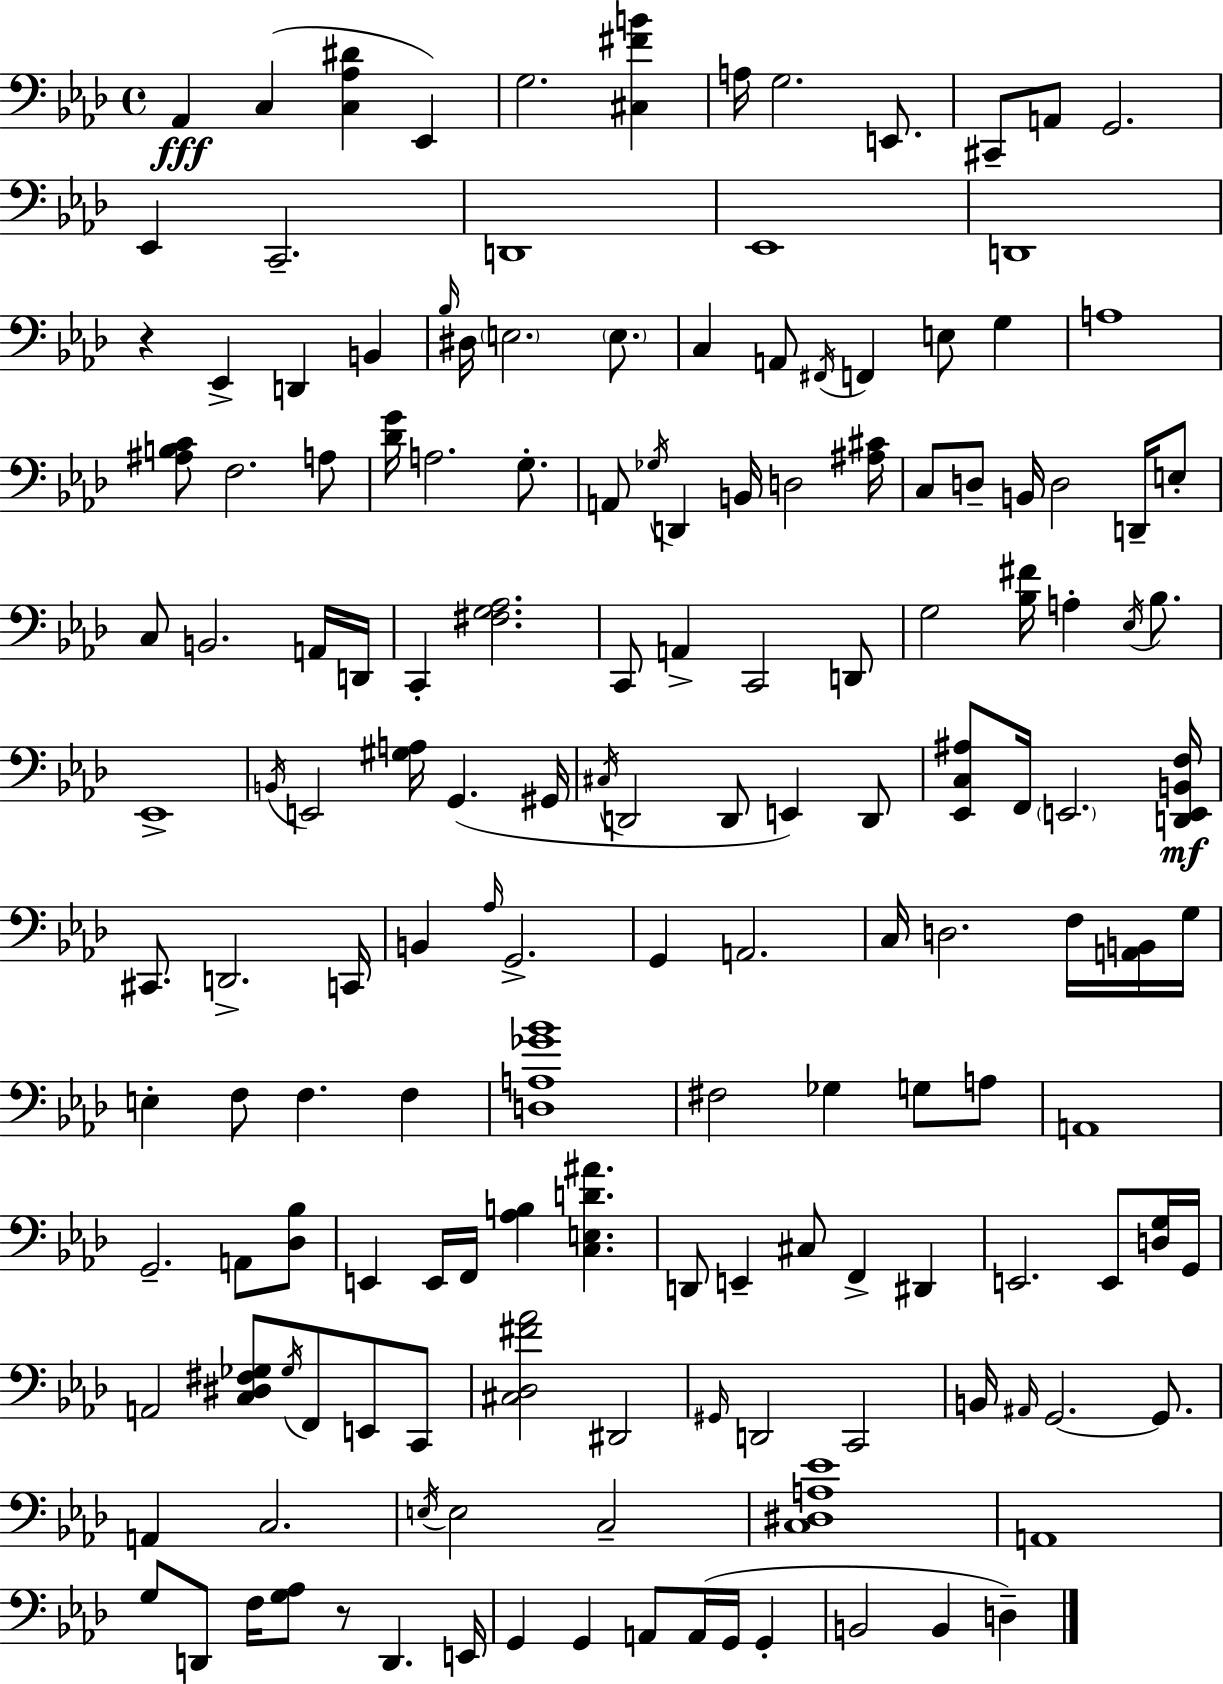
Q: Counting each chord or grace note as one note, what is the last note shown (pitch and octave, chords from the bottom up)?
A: D3